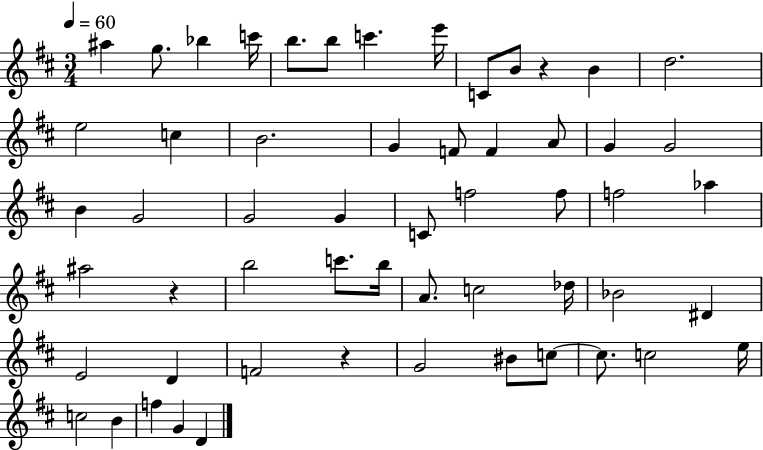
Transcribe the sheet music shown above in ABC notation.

X:1
T:
M:3/4
L:1/8
Q:1/4=60
K:D
^a2 g3/2 _b2 =c'/2 | b3/2 b =c'3 e'/2 | =C B z2 B2 | d6 |
e4 =c2 | B6 | G2 =F =F2 A | G2 G4 |
B2 G4 | G4 G2 | =C =f4 =f | =f4 _a2 |
^a4 z2 | b4 =c'3/2 b/2 | A3/2 =c4 _d/2 | _B4 ^D2 |
E4 D2 | =F4 z2 | G4 ^B =c- | =c3/2 =c4 e/2 |
=c4 B2 | =f2 G2 D2 |]